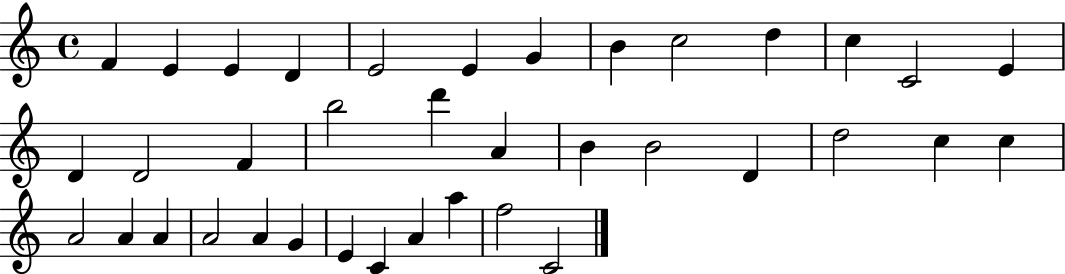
{
  \clef treble
  \time 4/4
  \defaultTimeSignature
  \key c \major
  f'4 e'4 e'4 d'4 | e'2 e'4 g'4 | b'4 c''2 d''4 | c''4 c'2 e'4 | \break d'4 d'2 f'4 | b''2 d'''4 a'4 | b'4 b'2 d'4 | d''2 c''4 c''4 | \break a'2 a'4 a'4 | a'2 a'4 g'4 | e'4 c'4 a'4 a''4 | f''2 c'2 | \break \bar "|."
}